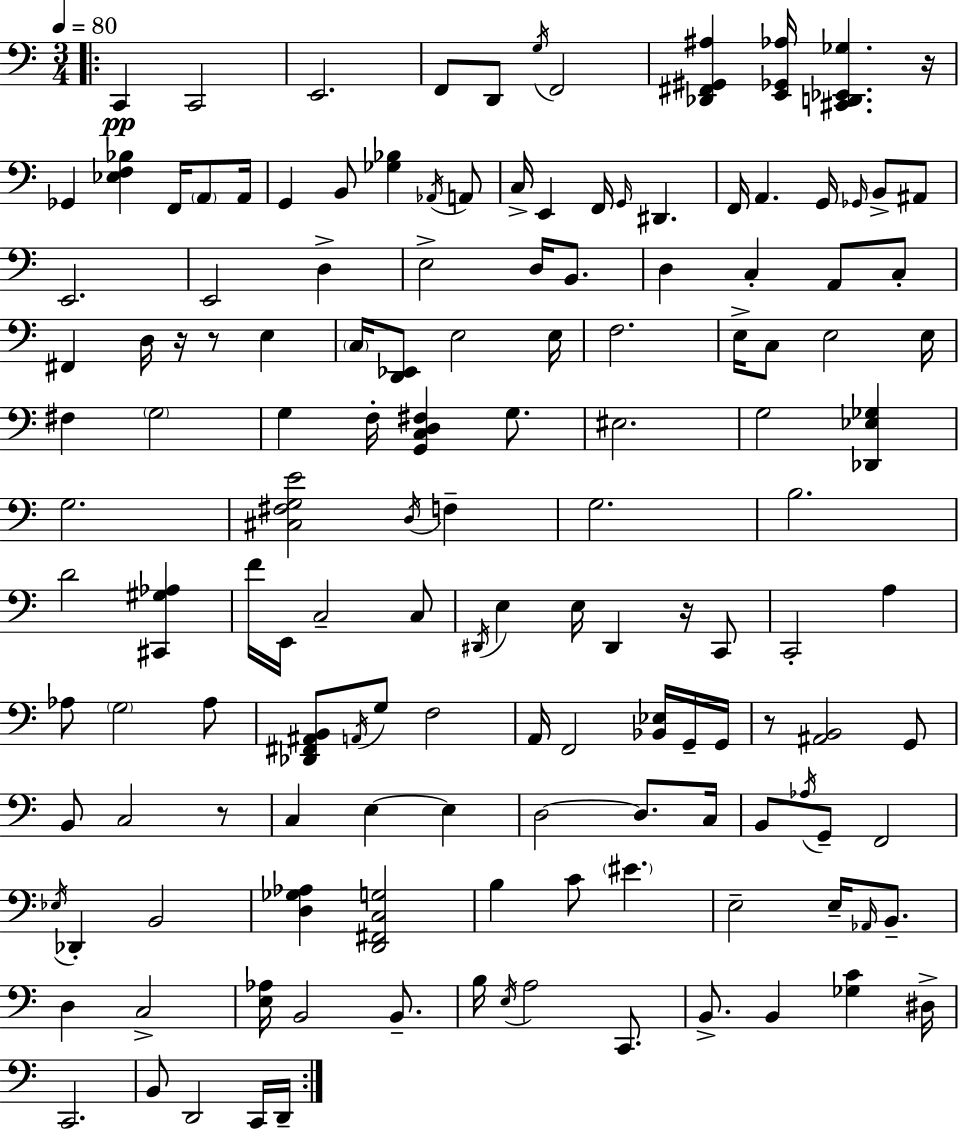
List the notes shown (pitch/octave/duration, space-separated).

C2/q C2/h E2/h. F2/e D2/e {G3/s} F2/h [Db2,F#2,G#2,A#3]/q [E2,Gb2,Ab3]/s [C#2,D2,Eb2,Gb3]/q. R/s Gb2/q [Eb3,F3,Bb3]/q F2/s A2/e A2/s G2/q B2/e [Gb3,Bb3]/q {Ab2/s} A2/e C3/s E2/q F2/s {G2/s} D#2/q. F2/s A2/q. G2/s {Gb2/s} B2/e A#2/e E2/h. E2/h D3/q E3/h D3/s B2/e. D3/q C3/q A2/e C3/e F#2/q D3/s R/s R/e E3/q C3/s [D2,Eb2]/e E3/h E3/s F3/h. E3/s C3/e E3/h E3/s F#3/q G3/h G3/q F3/s [G2,C3,D3,F#3]/q G3/e. E#3/h. G3/h [Db2,Eb3,Gb3]/q G3/h. [C#3,F#3,G3,E4]/h {D3/s} F3/q G3/h. B3/h. D4/h [C#2,G#3,Ab3]/q F4/s E2/s C3/h C3/e {D#2/s} E3/q E3/s D#2/q R/s C2/e C2/h A3/q Ab3/e G3/h Ab3/e [Db2,F#2,A#2,B2]/e {A2/s} G3/e F3/h A2/s F2/h [Bb2,Eb3]/s G2/s G2/s R/e [A#2,B2]/h G2/e B2/e C3/h R/e C3/q E3/q E3/q D3/h D3/e. C3/s B2/e {Ab3/s} G2/e F2/h {Eb3/s} Db2/q B2/h [D3,Gb3,Ab3]/q [D2,F#2,C3,G3]/h B3/q C4/e E#4/q. E3/h E3/s {Ab2/s} B2/e. D3/q C3/h [E3,Ab3]/s B2/h B2/e. B3/s {E3/s} A3/h C2/e. B2/e. B2/q [Gb3,C4]/q D#3/s C2/h. B2/e D2/h C2/s D2/s